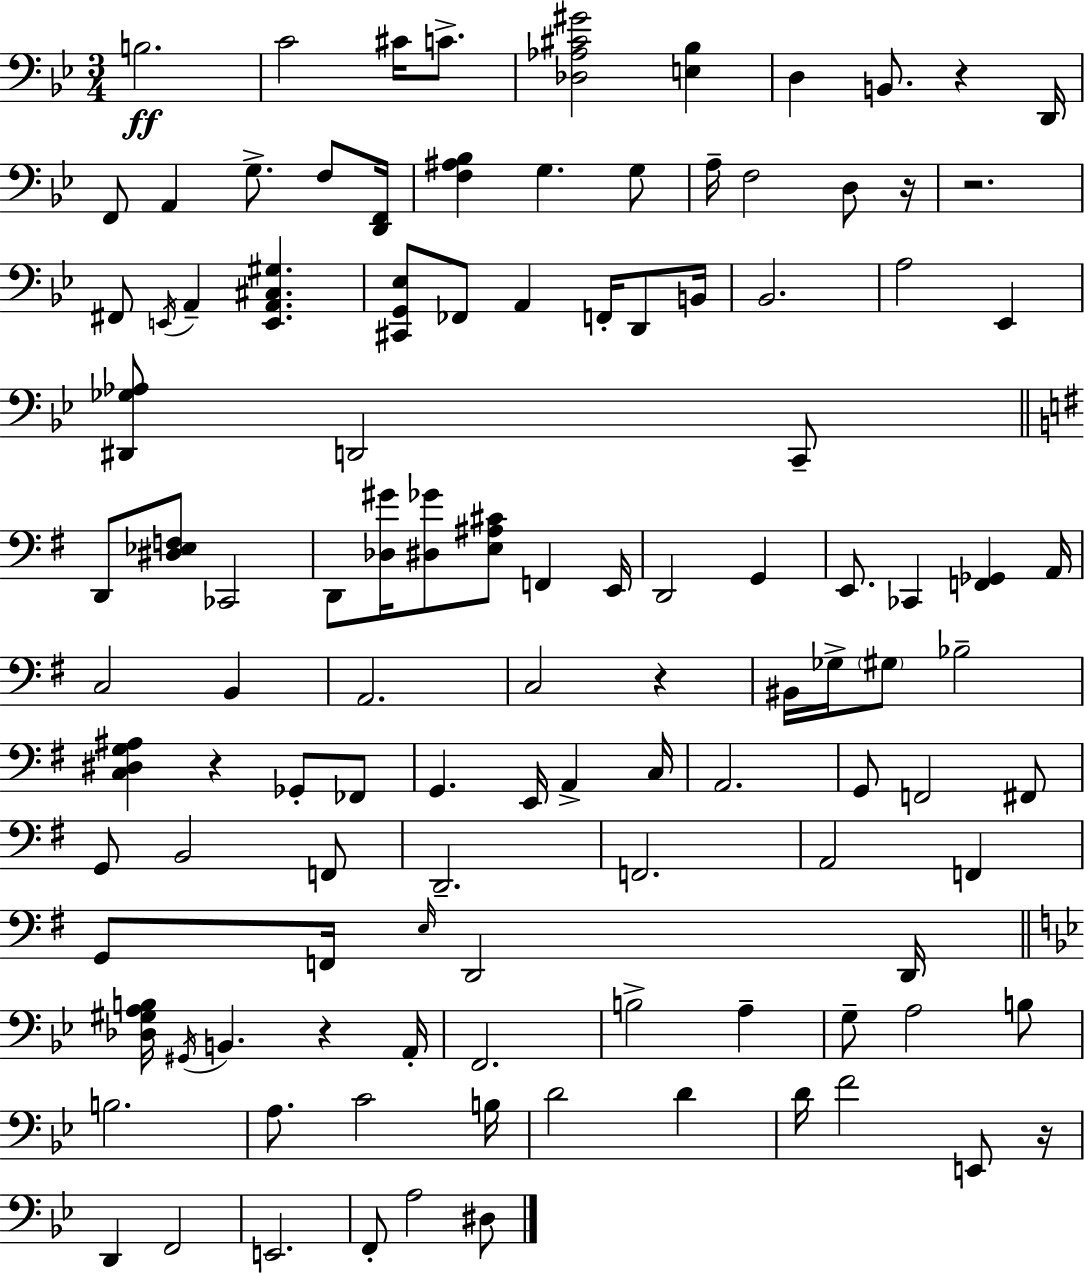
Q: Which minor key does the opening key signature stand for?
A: G minor